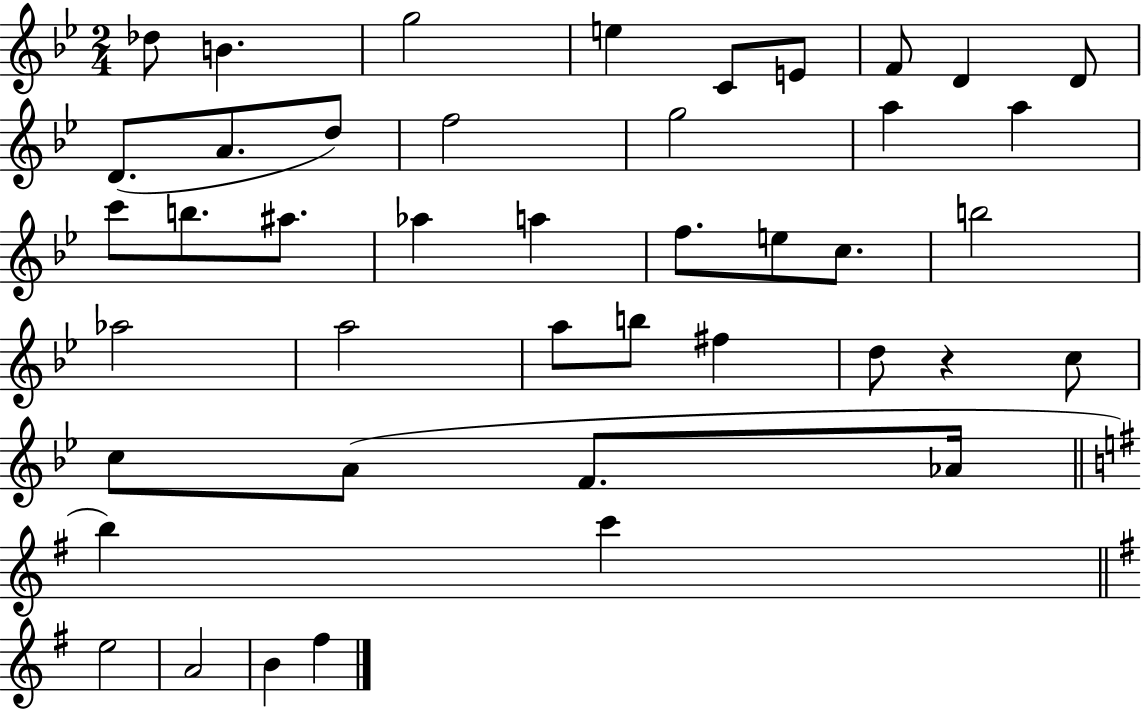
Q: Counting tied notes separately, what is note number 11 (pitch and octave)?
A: A4